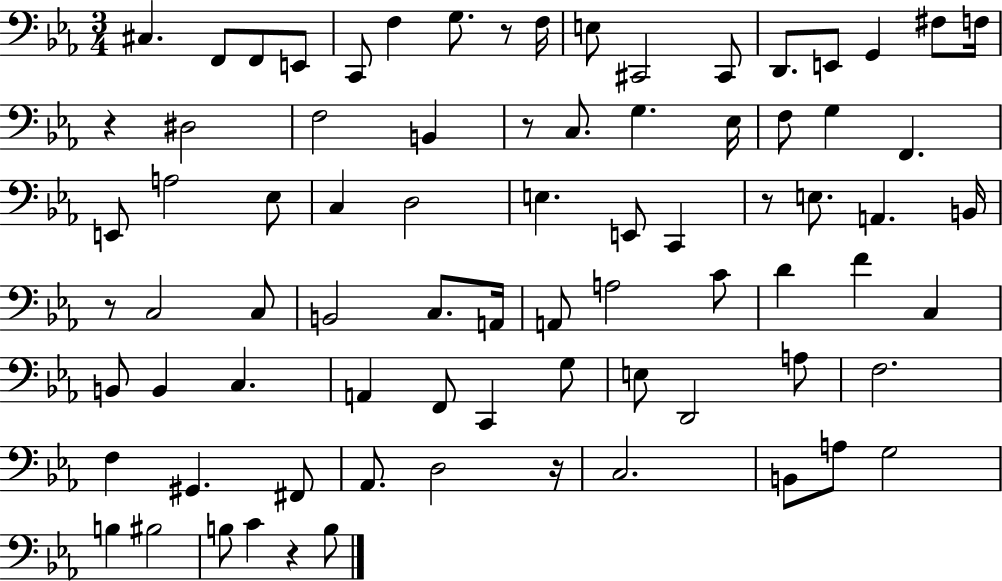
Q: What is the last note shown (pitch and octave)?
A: B3